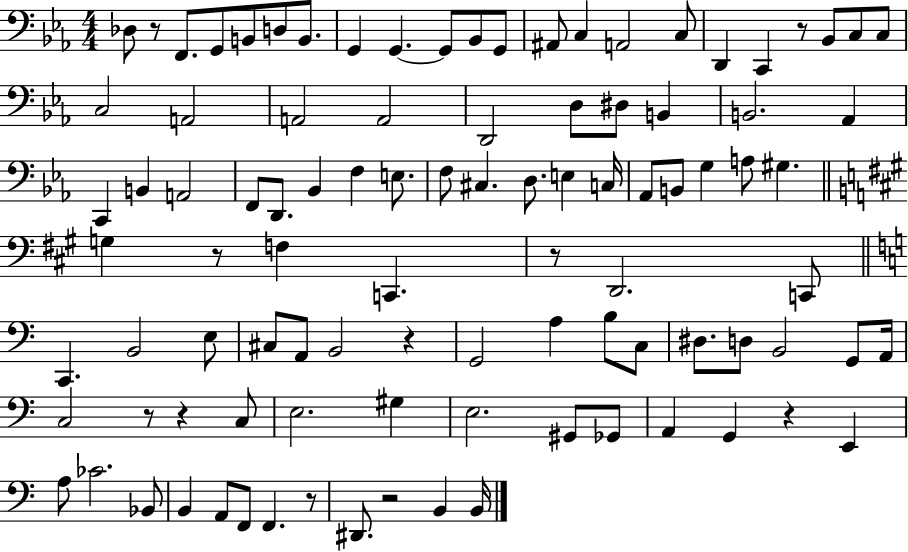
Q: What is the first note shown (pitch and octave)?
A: Db3